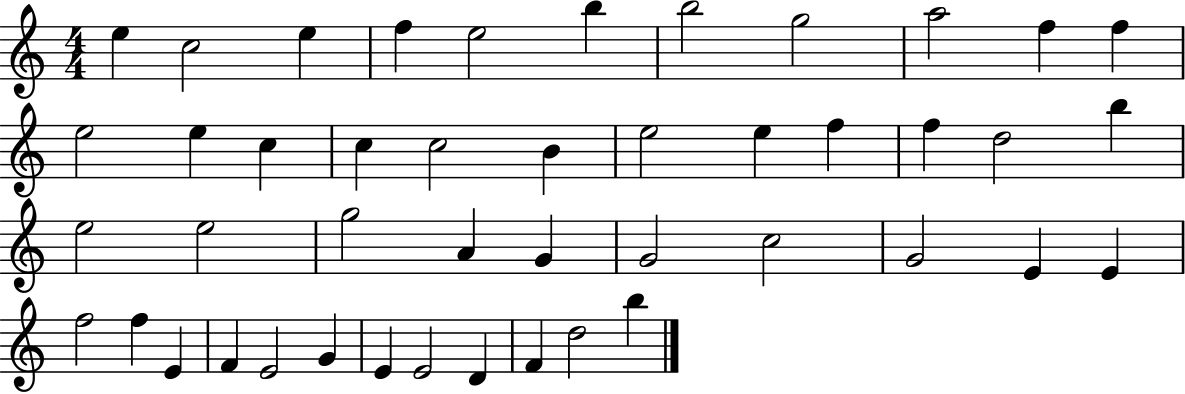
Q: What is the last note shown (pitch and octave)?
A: B5